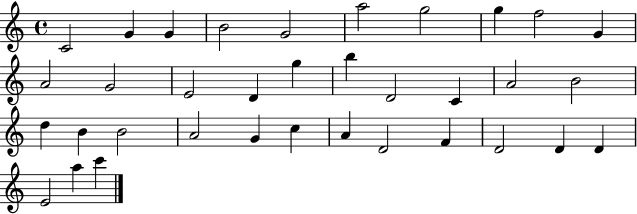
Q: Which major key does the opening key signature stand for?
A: C major